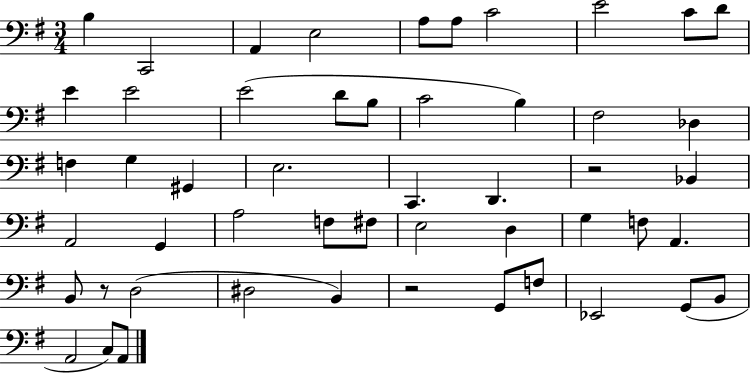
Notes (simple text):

B3/q C2/h A2/q E3/h A3/e A3/e C4/h E4/h C4/e D4/e E4/q E4/h E4/h D4/e B3/e C4/h B3/q F#3/h Db3/q F3/q G3/q G#2/q E3/h. C2/q. D2/q. R/h Bb2/q A2/h G2/q A3/h F3/e F#3/e E3/h D3/q G3/q F3/e A2/q. B2/e R/e D3/h D#3/h B2/q R/h G2/e F3/e Eb2/h G2/e B2/e A2/h C3/e A2/e